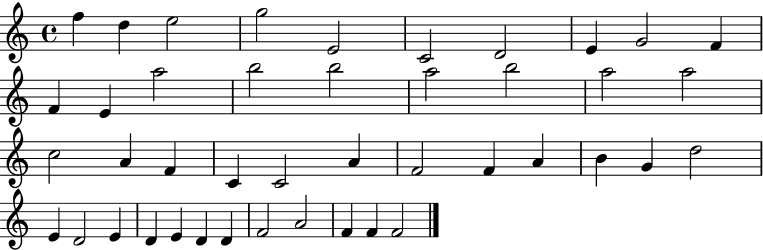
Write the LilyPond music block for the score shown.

{
  \clef treble
  \time 4/4
  \defaultTimeSignature
  \key c \major
  f''4 d''4 e''2 | g''2 e'2 | c'2 d'2 | e'4 g'2 f'4 | \break f'4 e'4 a''2 | b''2 b''2 | a''2 b''2 | a''2 a''2 | \break c''2 a'4 f'4 | c'4 c'2 a'4 | f'2 f'4 a'4 | b'4 g'4 d''2 | \break e'4 d'2 e'4 | d'4 e'4 d'4 d'4 | f'2 a'2 | f'4 f'4 f'2 | \break \bar "|."
}